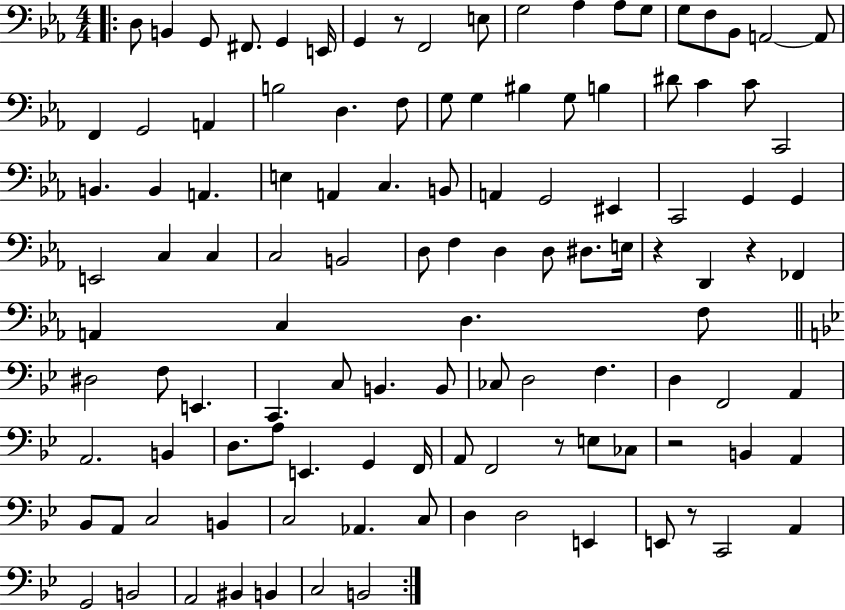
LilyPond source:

{
  \clef bass
  \numericTimeSignature
  \time 4/4
  \key ees \major
  \repeat volta 2 { \bar ".|:" d8 b,4 g,8 fis,8. g,4 e,16 | g,4 r8 f,2 e8 | g2 aes4 aes8 g8 | g8 f8 bes,8 a,2~ a,8 | \break f,4 g,2 a,4 | b2 d4. f8 | g8 g4 bis4 g8 b4 | dis'8 c'4 c'8 c,2 | \break b,4. b,4 a,4. | e4 a,4 c4. b,8 | a,4 g,2 eis,4 | c,2 g,4 g,4 | \break e,2 c4 c4 | c2 b,2 | d8 f4 d4 d8 dis8. e16 | r4 d,4 r4 fes,4 | \break a,4 c4 d4. f8 | \bar "||" \break \key bes \major dis2 f8 e,4. | c,4. c8 b,4. b,8 | ces8 d2 f4. | d4 f,2 a,4 | \break a,2. b,4 | d8. a8 e,4. g,4 f,16 | a,8 f,2 r8 e8 ces8 | r2 b,4 a,4 | \break bes,8 a,8 c2 b,4 | c2 aes,4. c8 | d4 d2 e,4 | e,8 r8 c,2 a,4 | \break g,2 b,2 | a,2 bis,4 b,4 | c2 b,2 | }
}